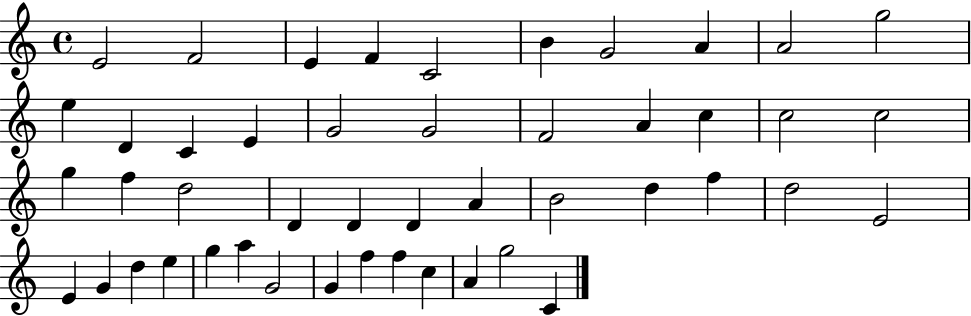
{
  \clef treble
  \time 4/4
  \defaultTimeSignature
  \key c \major
  e'2 f'2 | e'4 f'4 c'2 | b'4 g'2 a'4 | a'2 g''2 | \break e''4 d'4 c'4 e'4 | g'2 g'2 | f'2 a'4 c''4 | c''2 c''2 | \break g''4 f''4 d''2 | d'4 d'4 d'4 a'4 | b'2 d''4 f''4 | d''2 e'2 | \break e'4 g'4 d''4 e''4 | g''4 a''4 g'2 | g'4 f''4 f''4 c''4 | a'4 g''2 c'4 | \break \bar "|."
}